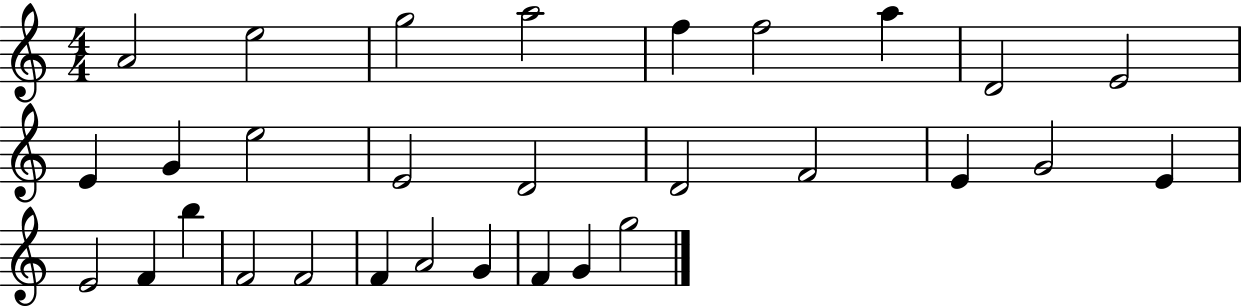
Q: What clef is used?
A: treble